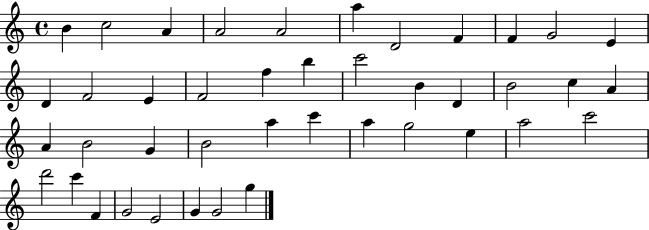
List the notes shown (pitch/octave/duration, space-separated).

B4/q C5/h A4/q A4/h A4/h A5/q D4/h F4/q F4/q G4/h E4/q D4/q F4/h E4/q F4/h F5/q B5/q C6/h B4/q D4/q B4/h C5/q A4/q A4/q B4/h G4/q B4/h A5/q C6/q A5/q G5/h E5/q A5/h C6/h D6/h C6/q F4/q G4/h E4/h G4/q G4/h G5/q